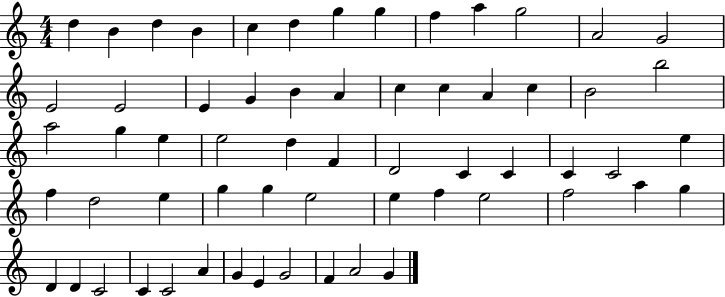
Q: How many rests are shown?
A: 0